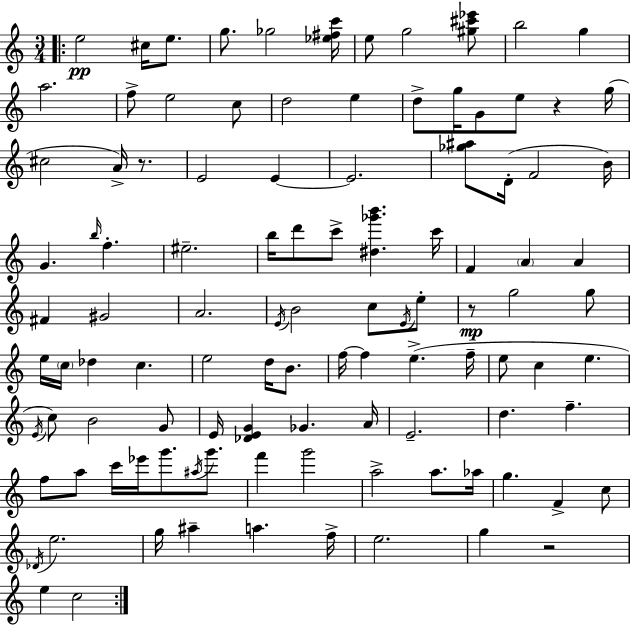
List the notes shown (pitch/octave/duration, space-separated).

E5/h C#5/s E5/e. G5/e. Gb5/h [Eb5,F#5,C6]/s E5/e G5/h [G#5,C#6,Eb6]/e B5/h G5/q A5/h. F5/e E5/h C5/e D5/h E5/q D5/e G5/s G4/e E5/e R/q G5/s C#5/h A4/s R/e. E4/h E4/q E4/h. [Gb5,A#5]/e D4/s F4/h B4/s G4/q. {B5/s} F5/q. E#5/h. B5/s D6/e C6/e [D#5,Gb6,B6]/q. C6/s F4/q A4/q A4/q F#4/q G#4/h A4/h. {E4/s} B4/h C5/e {E4/s} E5/e R/e G5/h G5/e E5/s C5/s Db5/q C5/q. E5/h D5/s B4/e. F5/s F5/q E5/q. F5/s E5/e C5/q E5/q. {E4/s} C5/e B4/h G4/e E4/s [Db4,E4,G4]/q Gb4/q. A4/s E4/h. D5/q. F5/q. F5/e A5/e C6/s Eb6/s G6/e. {A#5/s} G6/e. F6/q G6/h A5/h A5/e. Ab5/s G5/q. F4/q C5/e {Db4/s} E5/h. G5/s A#5/q A5/q. F5/s E5/h. G5/q R/h E5/q C5/h